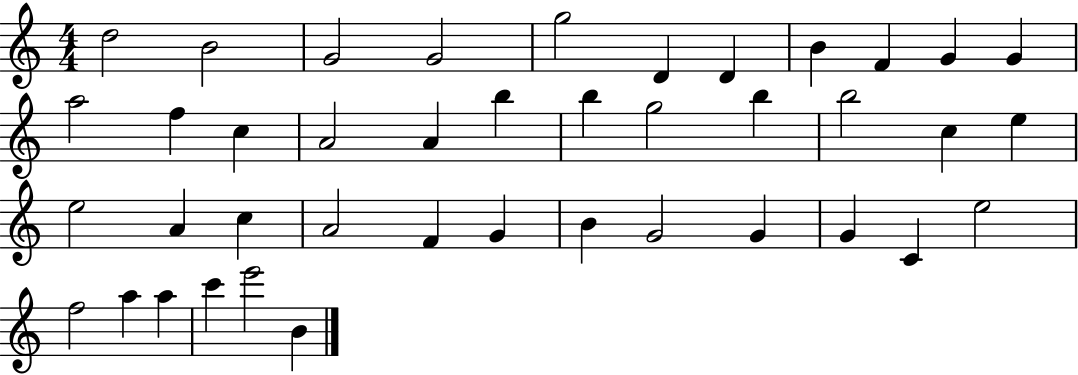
X:1
T:
M:4/4
L:1/8
K:C
d4 B4 | G4 G4 | g4 D2 D2 | B2 F2 G2 G2 |
a4 f2 c2 | A4 A2 b2 | b2 g4 b2 | b4 c2 e2 |
e4 A2 c2 | A4 F2 G2 | B2 G4 G2 | G2 C2 e4 |
f4 a2 a2 | c'2 e'4 B2 |]